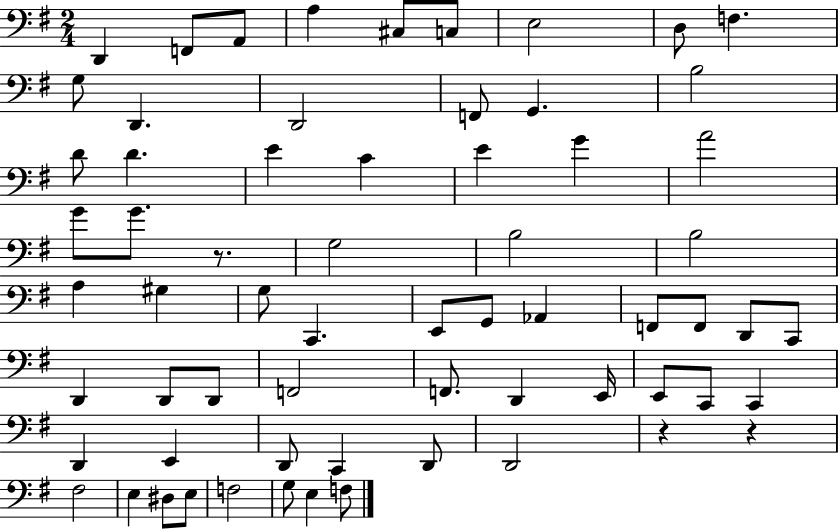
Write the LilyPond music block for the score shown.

{
  \clef bass
  \numericTimeSignature
  \time 2/4
  \key g \major
  d,4 f,8 a,8 | a4 cis8 c8 | e2 | d8 f4. | \break g8 d,4. | d,2 | f,8 g,4. | b2 | \break d'8 d'4. | e'4 c'4 | e'4 g'4 | a'2 | \break g'8 g'8. r8. | g2 | b2 | b2 | \break a4 gis4 | g8 c,4. | e,8 g,8 aes,4 | f,8 f,8 d,8 c,8 | \break d,4 d,8 d,8 | f,2 | f,8. d,4 e,16 | e,8 c,8 c,4 | \break d,4 e,4 | d,8 c,4 d,8 | d,2 | r4 r4 | \break fis2 | e4 dis8 e8 | f2 | g8 e4 f8 | \break \bar "|."
}